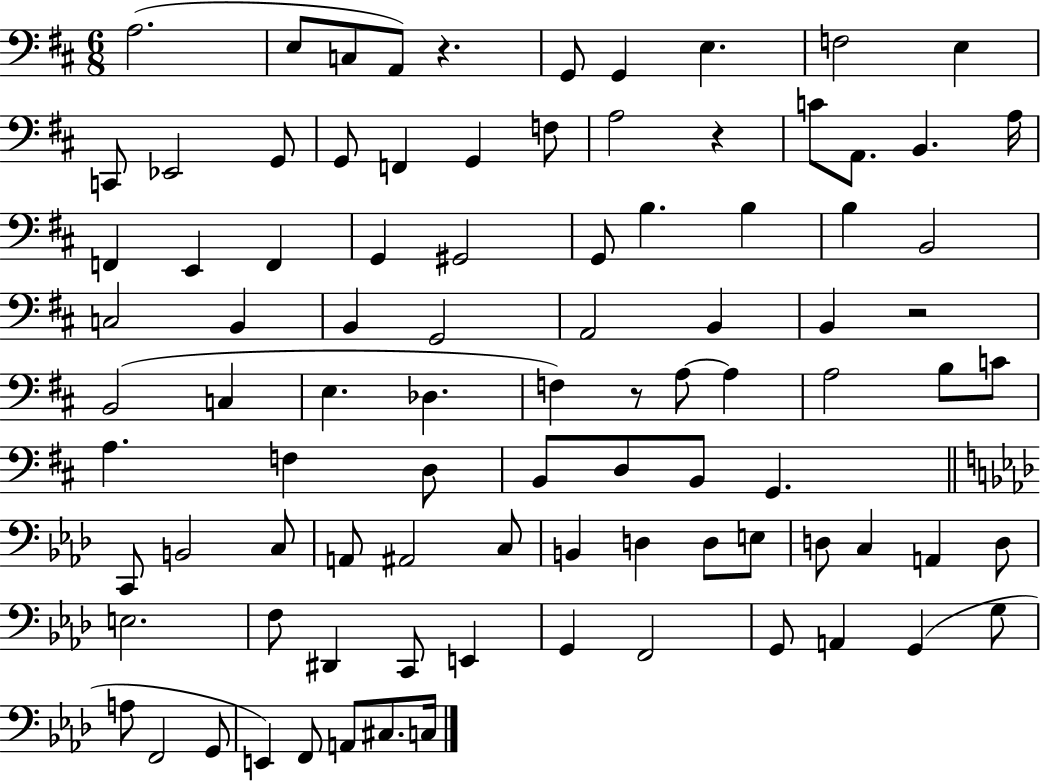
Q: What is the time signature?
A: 6/8